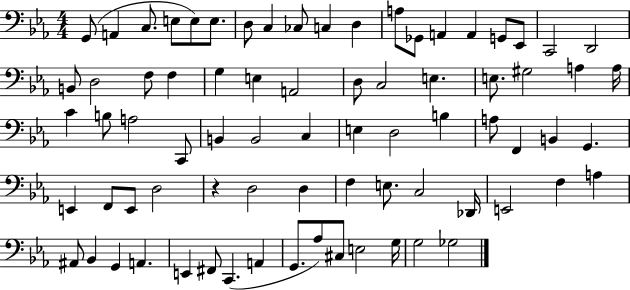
X:1
T:
M:4/4
L:1/8
K:Eb clef=bass
(G,, =A,,2 C,3/2 =E, =E,) =E,3/2 | D, C,2 _C, =C,2 D,2 | =A, _G,, =A,,2 =A,,2 =G,, E,, | C,,4 D,,4 |
=B,, D,4 F, F,2 | G,2 =E,2 =A,,4 | D, C,4 =E,3 | =E,3/2 ^G,4 =A,2 =A,/2 |
C2 =B, =A,4 C,, | =B,,2 =B,,4 C,2 | =E,2 D,4 =B,2 | =A, F,,2 =B,,2 G,,3 |
=E,,2 F,, =E,, D,4 | z2 D,4 D,2 | F,2 =E,3/2 C,4 _D,,/2 | =E,,4 F,2 =A,2 |
^A,, B,,2 G,,2 =A,,3 | =E,,2 ^F,, (C,,3 =A,,2 | G,,3/2 A,) ^C, =E,4 G,/2 | G,4 _G,4 |]